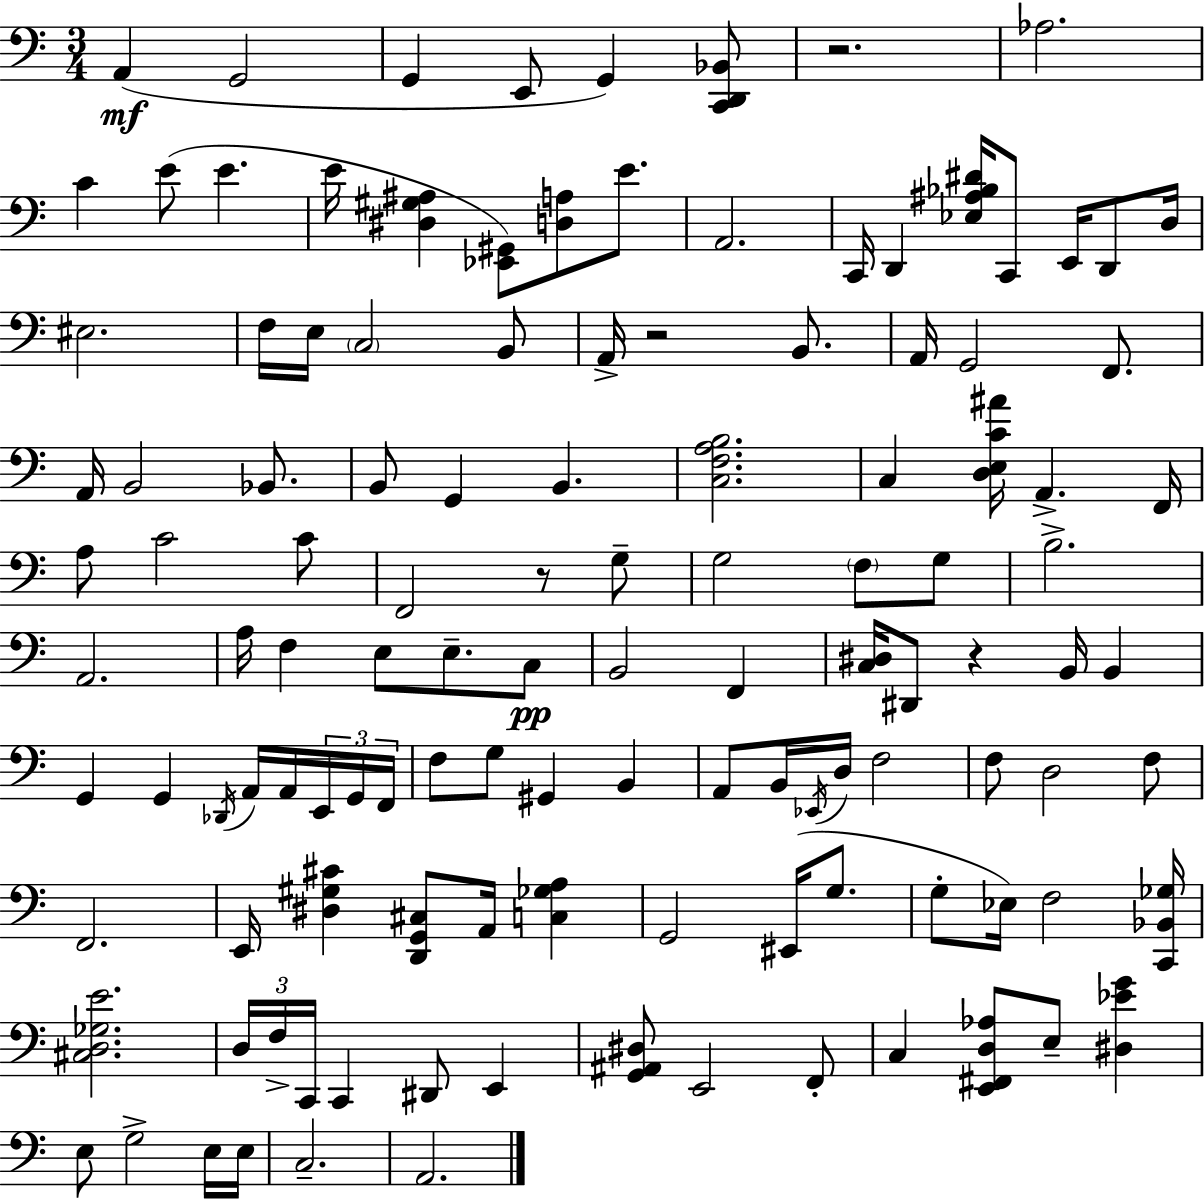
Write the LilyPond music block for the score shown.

{
  \clef bass
  \numericTimeSignature
  \time 3/4
  \key a \minor
  a,4(\mf g,2 | g,4 e,8 g,4) <c, d, bes,>8 | r2. | aes2. | \break c'4 e'8( e'4. | e'16 <dis gis ais>4 <ees, gis,>8) <d a>8 e'8. | a,2. | c,16 d,4 <ees ais bes dis'>16 c,8 e,16 d,8 d16 | \break eis2. | f16 e16 \parenthesize c2 b,8 | a,16-> r2 b,8. | a,16 g,2 f,8. | \break a,16 b,2 bes,8. | b,8 g,4 b,4. | <c f a b>2. | c4 <d e c' ais'>16 a,4.-> f,16 | \break a8 c'2 c'8 | f,2 r8 g8-- | g2 \parenthesize f8 g8 | b2.-> | \break a,2. | a16 f4 e8 e8.-- c8\pp | b,2 f,4 | <c dis>16 dis,8 r4 b,16 b,4 | \break g,4 g,4 \acciaccatura { des,16 } a,16 a,16 \tuplet 3/2 { e,16 g,16 f,16 } | f8 g8 gis,4 b,4 | a,8 b,16 \acciaccatura { ees,16 } d16 f2 | f8 d2 f8 | \break f,2. | e,16 <dis gis cis'>4 <d, g, cis>8 a,16 <c ges a>4 | g,2 eis,16( g8. | g8-. ees16) f2 <c, bes, ges>16 | \break <cis d ges e'>2. | \tuplet 3/2 { d16 f16-> c,16 } c,4 dis,8 e,4 | <g, ais, dis>8 e,2 f,8-. | c4 <e, fis, d aes>8 e8-- <dis ees' g'>4 | \break e8 g2-> e16 e16 | c2.-- | a,2. | \bar "|."
}